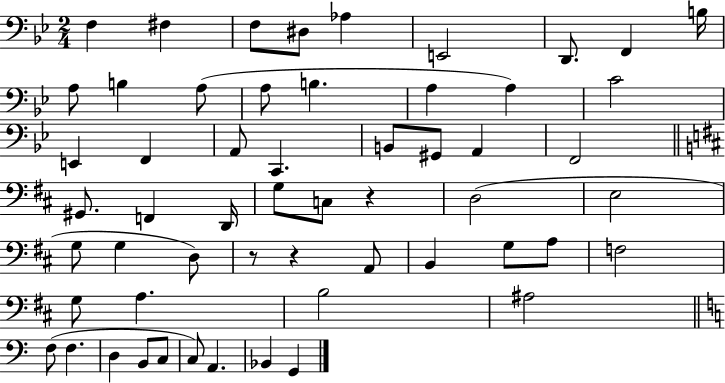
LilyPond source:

{
  \clef bass
  \numericTimeSignature
  \time 2/4
  \key bes \major
  f4 fis4 | f8 dis8 aes4 | e,2 | d,8. f,4 b16 | \break a8 b4 a8( | a8 b4. | a4 a4) | c'2 | \break e,4 f,4 | a,8 c,4. | b,8 gis,8 a,4 | f,2 | \break \bar "||" \break \key d \major gis,8. f,4 d,16 | g8 c8 r4 | d2( | e2 | \break g8 g4 d8) | r8 r4 a,8 | b,4 g8 a8 | f2 | \break g8 a4. | b2 | ais2 | \bar "||" \break \key c \major f8( f4. | d4 b,8 c8 | c8) a,4. | bes,4 g,4 | \break \bar "|."
}